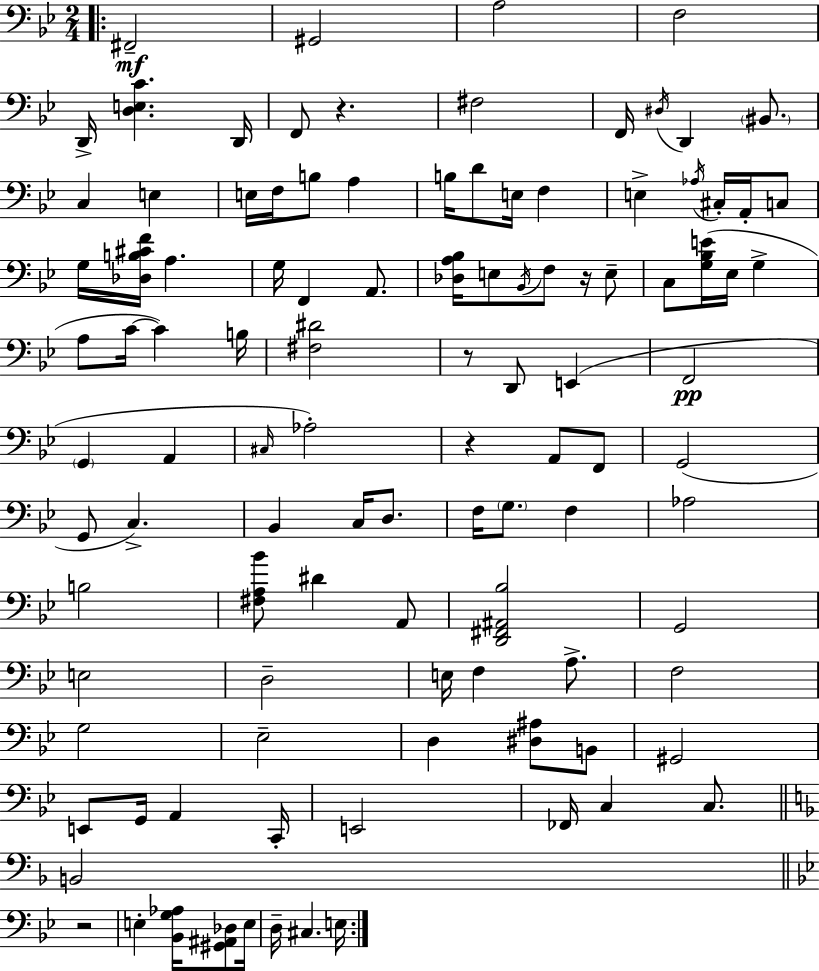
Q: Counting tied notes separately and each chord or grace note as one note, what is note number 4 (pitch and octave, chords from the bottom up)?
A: F3